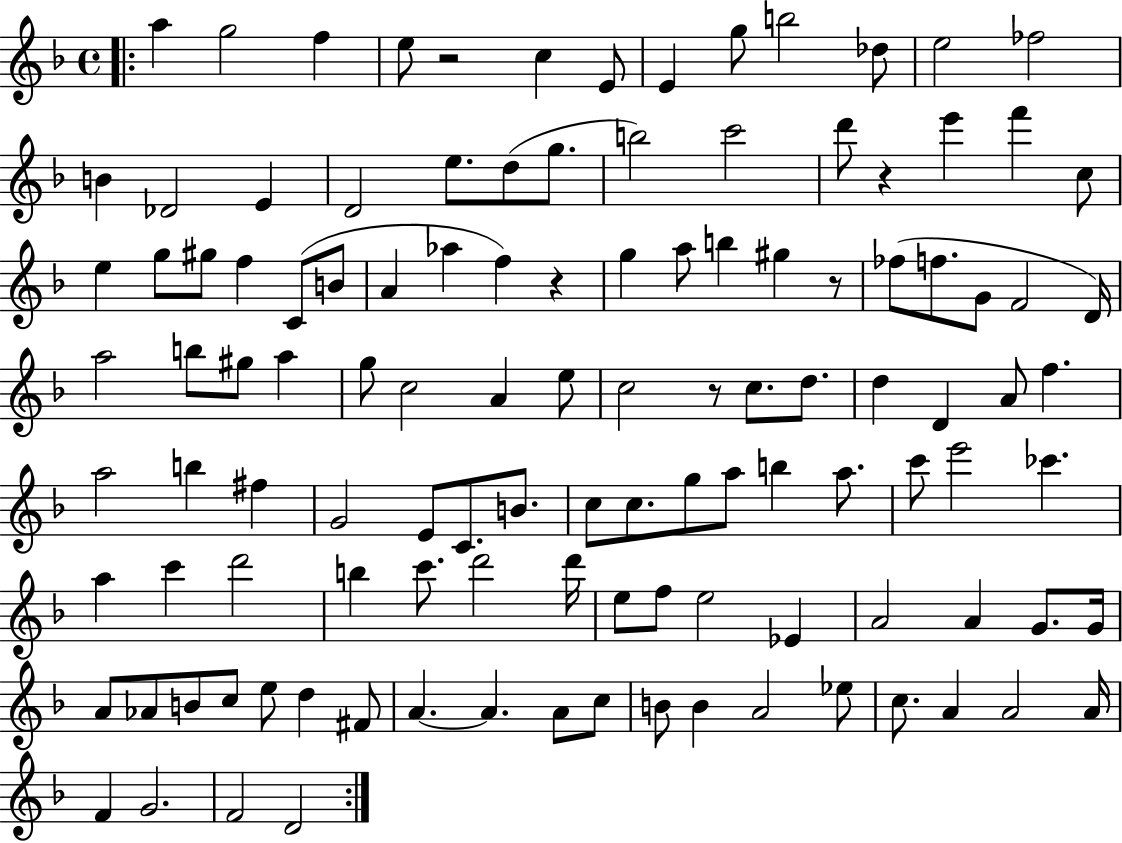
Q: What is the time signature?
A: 4/4